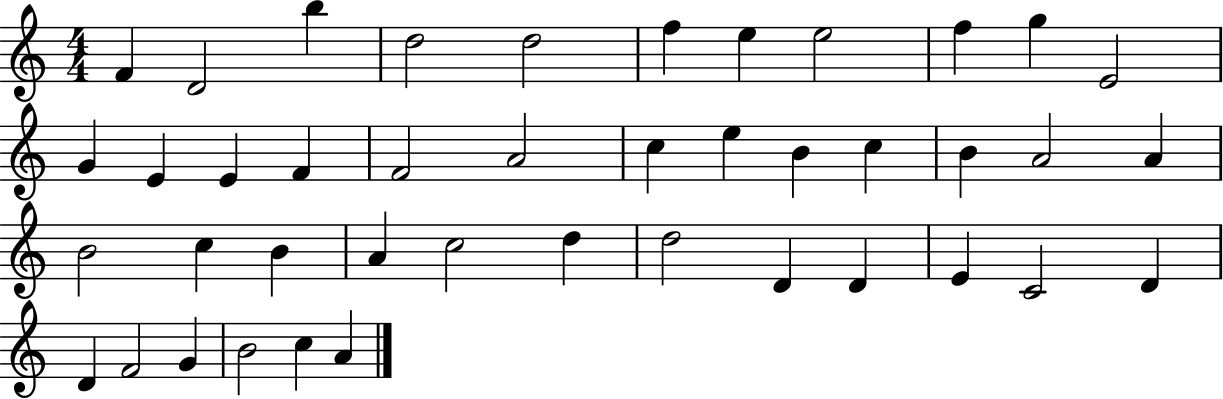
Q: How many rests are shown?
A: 0